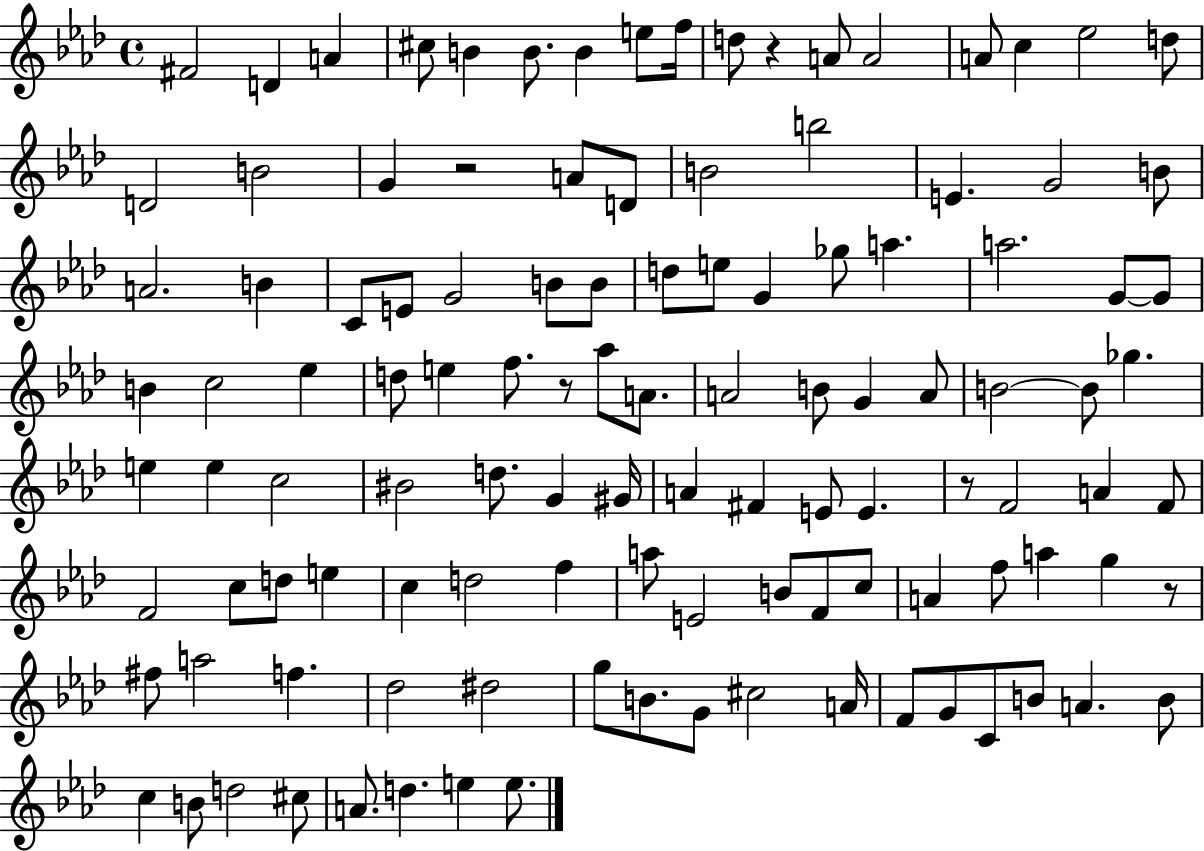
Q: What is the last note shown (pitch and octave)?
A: E5